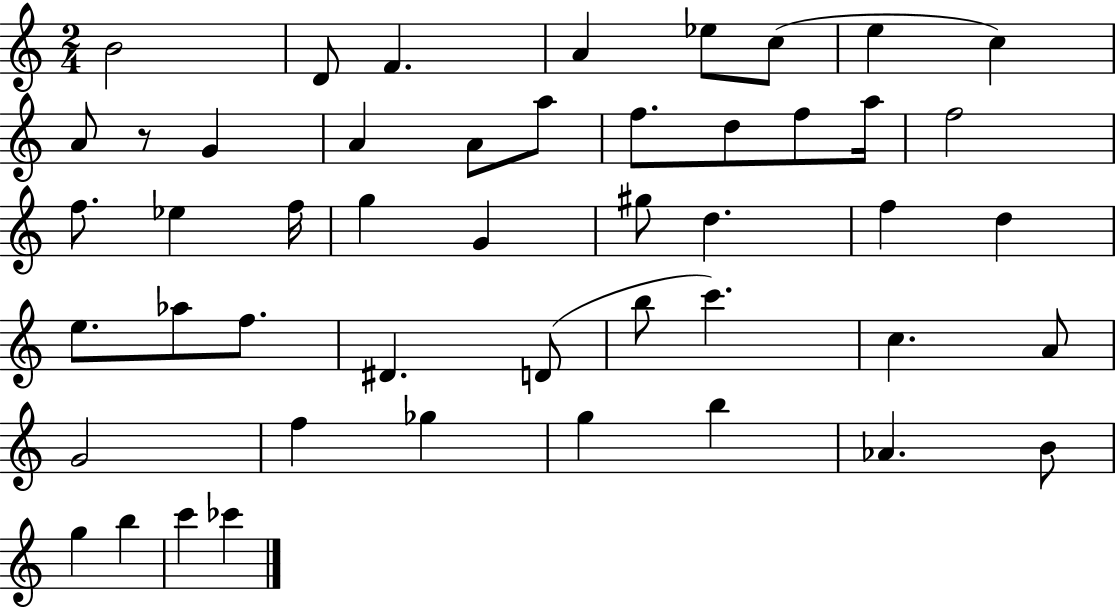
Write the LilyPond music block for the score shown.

{
  \clef treble
  \numericTimeSignature
  \time 2/4
  \key c \major
  b'2 | d'8 f'4. | a'4 ees''8 c''8( | e''4 c''4) | \break a'8 r8 g'4 | a'4 a'8 a''8 | f''8. d''8 f''8 a''16 | f''2 | \break f''8. ees''4 f''16 | g''4 g'4 | gis''8 d''4. | f''4 d''4 | \break e''8. aes''8 f''8. | dis'4. d'8( | b''8 c'''4.) | c''4. a'8 | \break g'2 | f''4 ges''4 | g''4 b''4 | aes'4. b'8 | \break g''4 b''4 | c'''4 ces'''4 | \bar "|."
}